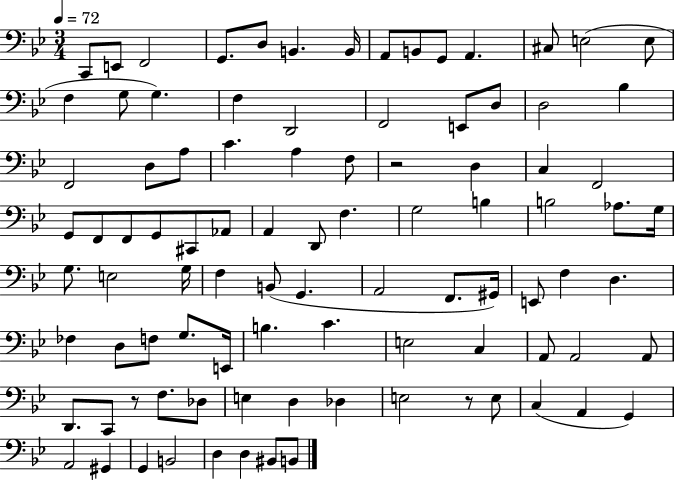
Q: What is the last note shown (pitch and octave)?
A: B2